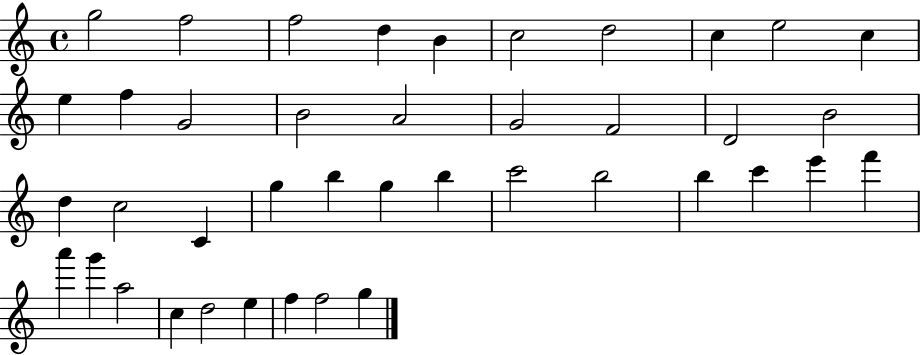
X:1
T:
M:C
L:1/8
K:C
g4 f4 | f4 d2 B2 | c4 d4 | c2 e4 c2 |
e2 f2 G4 | B4 A4 | G4 F4 | D4 B4 |
d2 c4 C2 | g2 b2 g2 b2 | c'4 b4 | b2 c'2 e'2 f'2 |
a'2 g'2 a4 | c2 d4 e2 | f2 f4 g2 |]